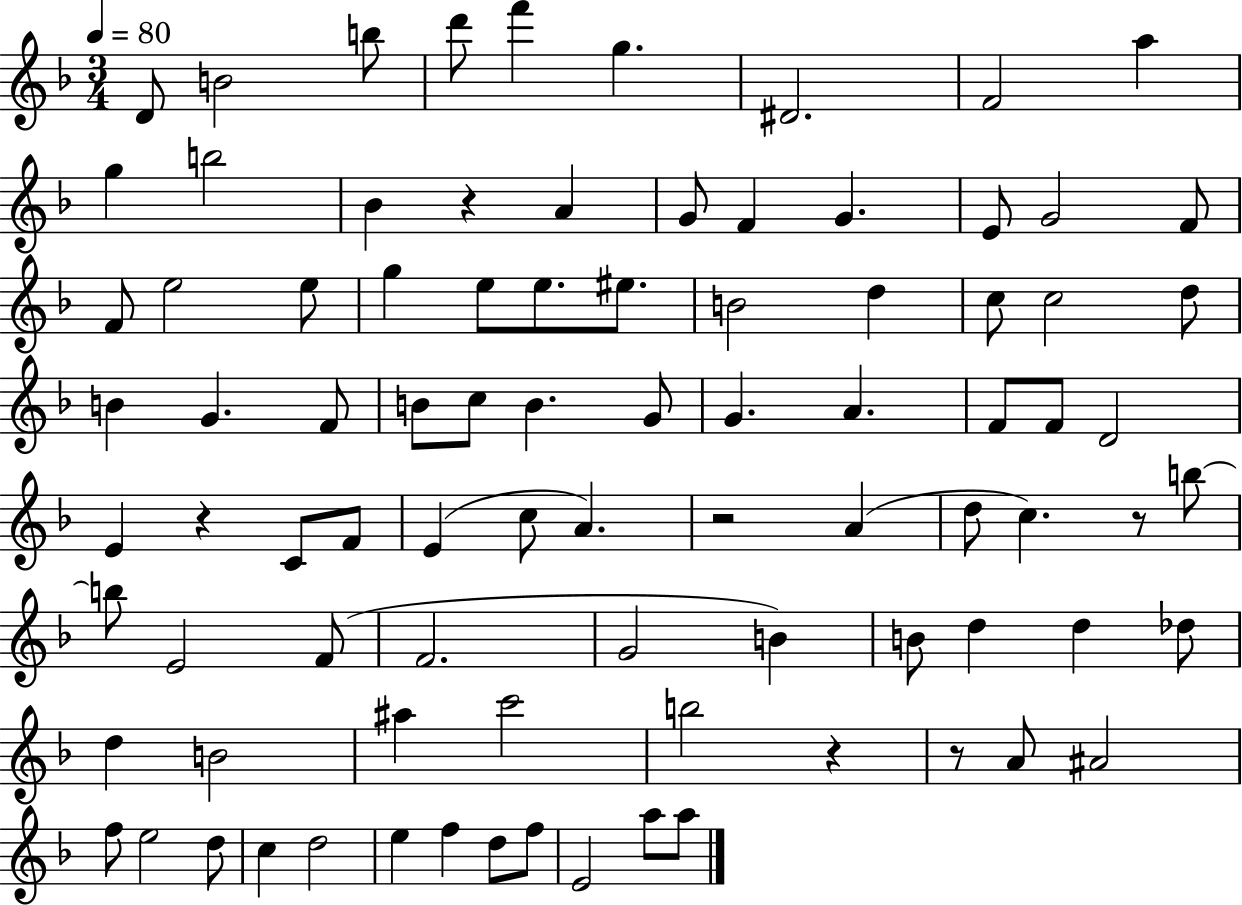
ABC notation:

X:1
T:
M:3/4
L:1/8
Q:1/4=80
K:F
D =B4 =b | d' f'2 g3 | ^D6 | F4 a2 |
g2 =b4 | B2 z2 A2 | G F2 G3 | E G4 F |
F e4 e | g2 e e3/2 ^e3/2 | =B4 d2 | c c4 d |
=B2 G3 F | =B c =B3 G | G3 A3 | F F D4 |
E2 z2 C F | (E2 c A3) | z4 (A2 | d c3) z =b- |
=b E4 (F | F6 | G4 =B2) | =B d2 d2 _d |
d2 =B4 | ^a2 c'4 | =b4 z2 | z A ^A4 |
f e4 d | c2 d4 | e2 f2 d f | E4 a a |]